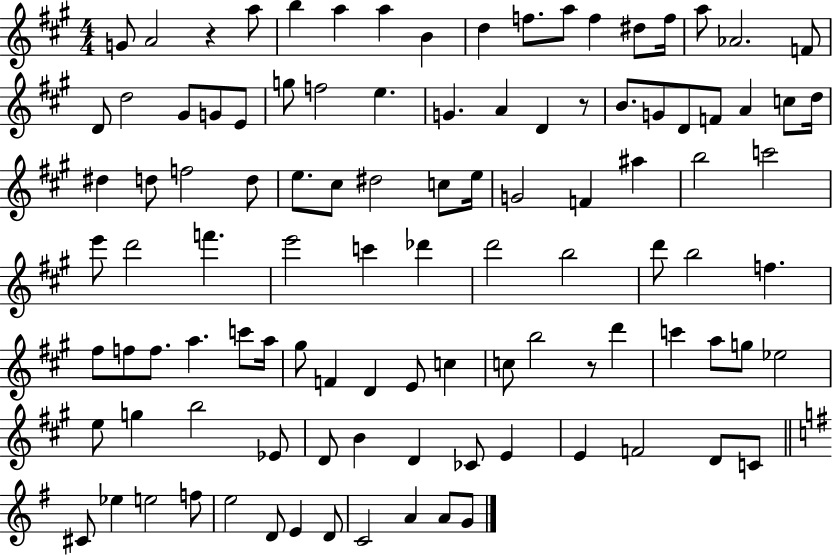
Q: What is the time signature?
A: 4/4